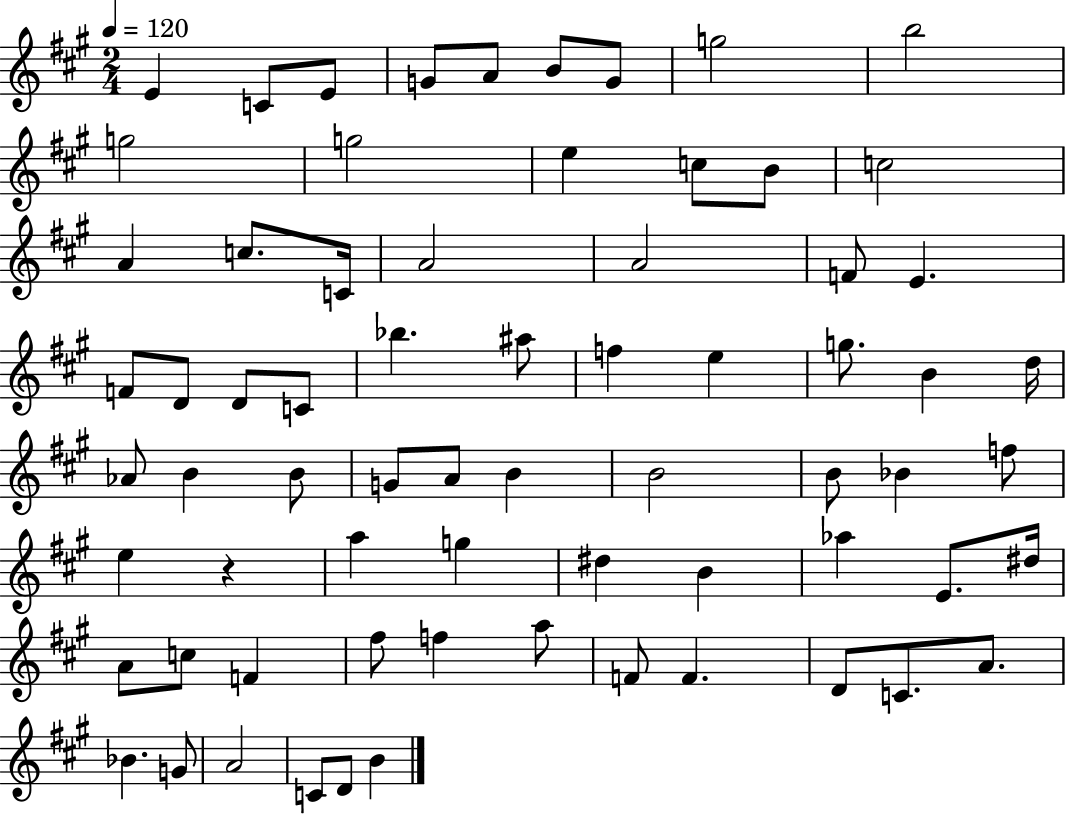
X:1
T:
M:2/4
L:1/8
Q:1/4=120
K:A
E2 =C E | =G A B =G | =g4 | b4 |
=g4 | =g4 | e2 =c B | =c4 |
A2 =c3/2 =C/2 | A4 | A4 | =F E3 |
=F D D =C | _b3 ^a | =f2 e2 | =g3/2 B2 d/2 |
_A B2 B | =G A B2 | B4 | B _B2 =f |
e2 z2 | a2 =g2 | ^d2 B2 | _a2 E3/2 ^d/2 |
A =c =F2 | f =f2 a | =F =F3 | D =C3/2 A3/2 |
_B3 =G | A4 | =C D B2 |]